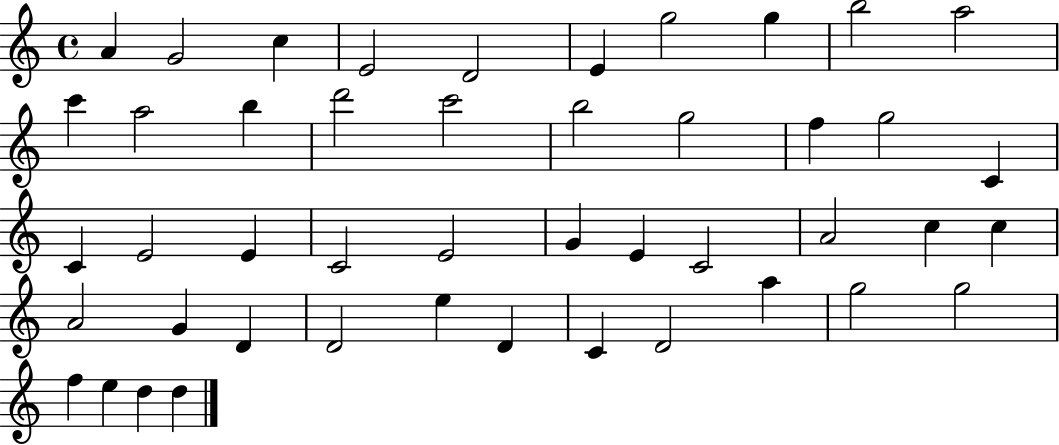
A4/q G4/h C5/q E4/h D4/h E4/q G5/h G5/q B5/h A5/h C6/q A5/h B5/q D6/h C6/h B5/h G5/h F5/q G5/h C4/q C4/q E4/h E4/q C4/h E4/h G4/q E4/q C4/h A4/h C5/q C5/q A4/h G4/q D4/q D4/h E5/q D4/q C4/q D4/h A5/q G5/h G5/h F5/q E5/q D5/q D5/q